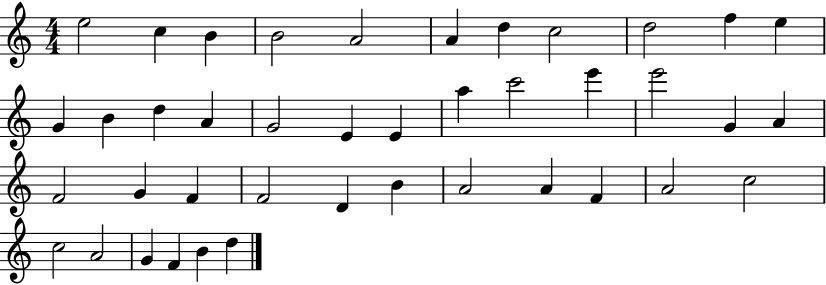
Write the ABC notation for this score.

X:1
T:
M:4/4
L:1/8
K:C
e4 c2 B2 | B4 A4 | A2 d2 c4 | d4 f2 e2 |
G2 B2 d2 A2 | G4 E2 E2 | a2 c'4 e'2 | e'4 G2 A2 |
F4 G2 F2 | F4 D2 B2 | A4 A2 F2 | A4 c4 |
c4 A4 | G2 F2 B2 d2 |]